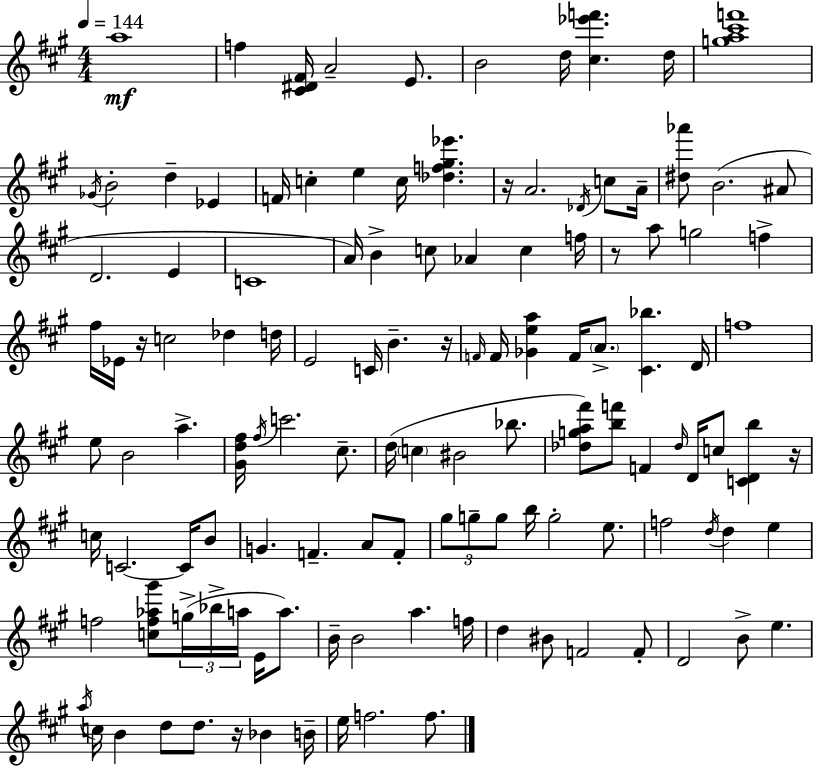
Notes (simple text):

A5/w F5/q [C#4,D#4,F#4]/s A4/h E4/e. B4/h D5/s [C#5,Eb6,F6]/q. D5/s [G5,A5,C#6,F6]/w {Gb4/s} B4/h D5/q Eb4/q F4/s C5/q E5/q C5/s [Db5,F5,G#5,Eb6]/q. R/s A4/h. {Db4/s} C5/e A4/s [D#5,Ab6]/e B4/h. A#4/e D4/h. E4/q C4/w A4/s B4/q C5/e Ab4/q C5/q F5/s R/e A5/e G5/h F5/q F#5/s Eb4/s R/s C5/h Db5/q D5/s E4/h C4/s B4/q. R/s {F4/s} F4/s [Gb4,E5,A5]/q F4/s A4/e. [C#4,Bb5]/q. D4/s F5/w E5/e B4/h A5/q. [G#4,D5,F#5]/s {F#5/s} C6/h. C#5/e. D5/s C5/q B#4/h Bb5/e. [Db5,G5,A5,F#6]/e [B5,F6]/e F4/q {Db5/s} D4/s C5/e [C4,D4,B5]/q R/s C5/s C4/h. C4/s B4/e G4/q. F4/q. A4/e F4/e 3(G#5/e G5/e G5/e) B5/s G5/h E5/e. F5/h {D5/s} D5/q E5/q F5/h [C5,F5,Ab5,G#6]/e 3(G5/s Bb5/s A5/s) E4/s A5/e. B4/s B4/h A5/q. F5/s D5/q B#4/e F4/h F4/e D4/h B4/e E5/q. {A5/s} C5/s B4/q D5/e D5/e. R/s Bb4/q B4/s E5/s F5/h. F5/e.